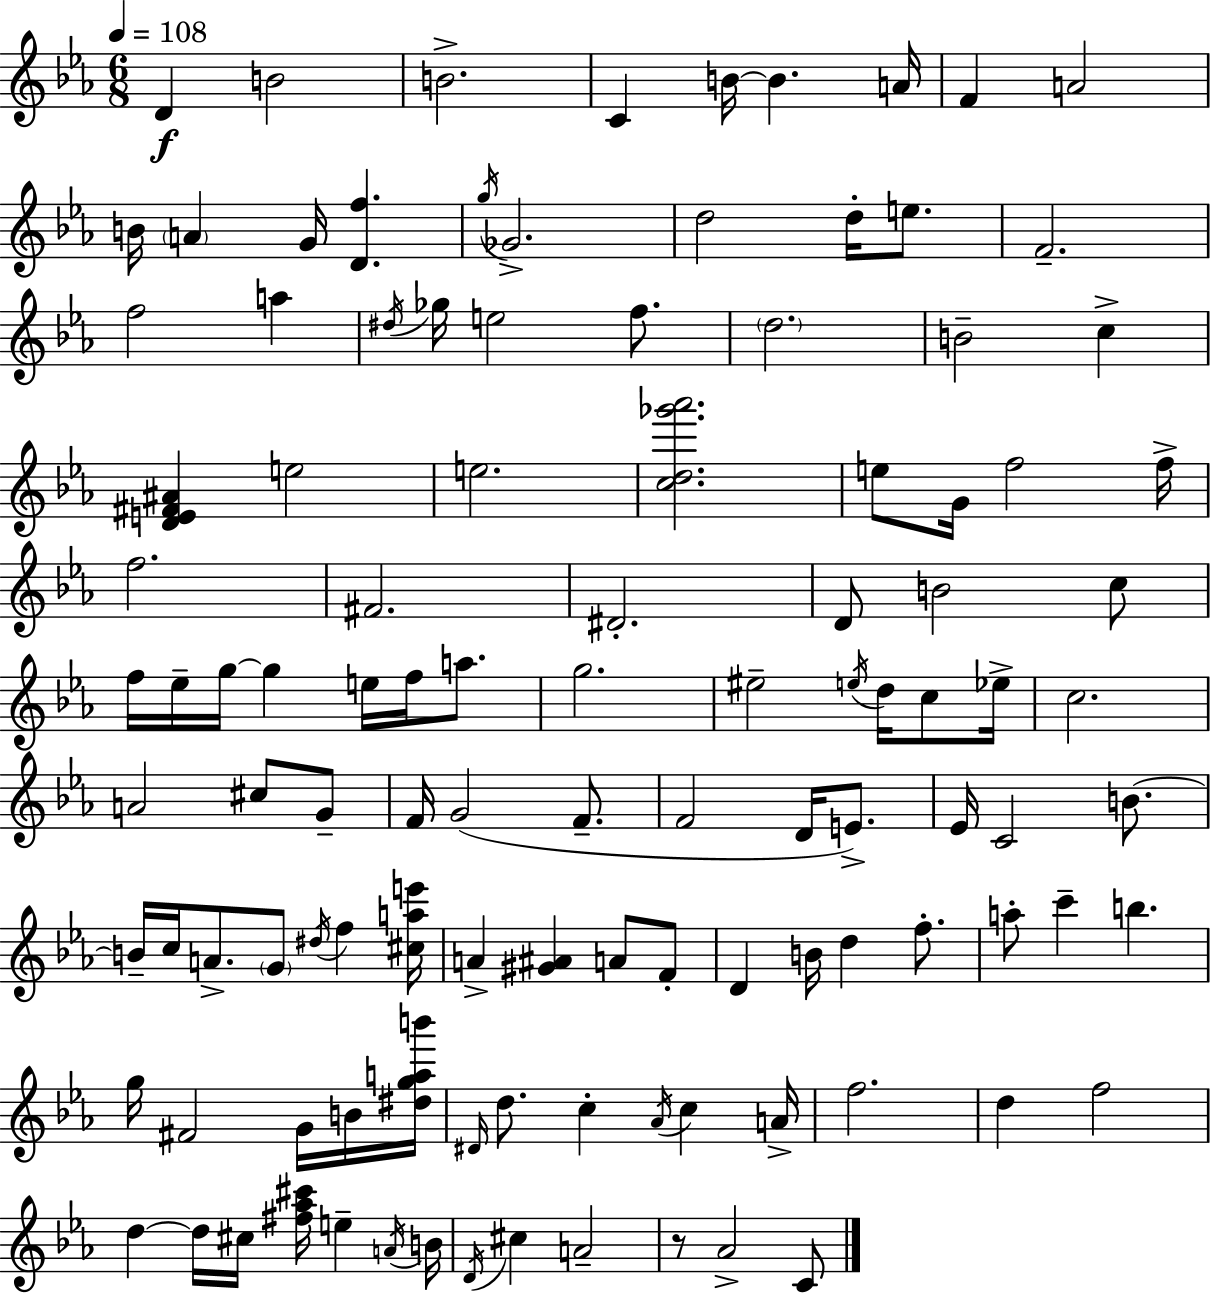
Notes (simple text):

D4/q B4/h B4/h. C4/q B4/s B4/q. A4/s F4/q A4/h B4/s A4/q G4/s [D4,F5]/q. {G5/s} Gb4/h. D5/h D5/s E5/e. F4/h. F5/h A5/q {D#5/s} Gb5/s E5/h F5/e. D5/h. B4/h C5/q [D4,E4,F#4,A#4]/q E5/h E5/h. [C5,D5,Gb6,Ab6]/h. E5/e G4/s F5/h F5/s F5/h. F#4/h. D#4/h. D4/e B4/h C5/e F5/s Eb5/s G5/s G5/q E5/s F5/s A5/e. G5/h. E#5/h {E5/s} D5/s C5/e Eb5/s C5/h. A4/h C#5/e G4/e F4/s G4/h F4/e. F4/h D4/s E4/e. Eb4/s C4/h B4/e. B4/s C5/s A4/e. G4/e {D#5/s} F5/q [C#5,A5,E6]/s A4/q [G#4,A#4]/q A4/e F4/e D4/q B4/s D5/q F5/e. A5/e C6/q B5/q. G5/s F#4/h G4/s B4/s [D#5,G5,A5,B6]/s {D#4/s} D5/e. C5/q {Ab4/s} C5/q A4/s F5/h. D5/q F5/h D5/q D5/s C#5/s [F#5,Ab5,C#6]/s E5/q {A4/s} B4/s {D4/s} C#5/q A4/h R/e Ab4/h C4/e